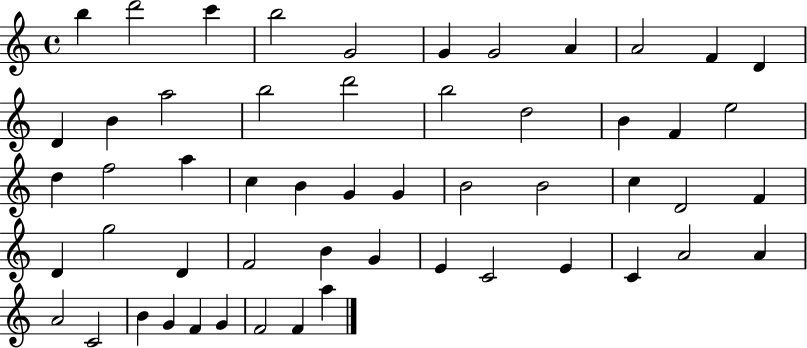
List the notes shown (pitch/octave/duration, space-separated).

B5/q D6/h C6/q B5/h G4/h G4/q G4/h A4/q A4/h F4/q D4/q D4/q B4/q A5/h B5/h D6/h B5/h D5/h B4/q F4/q E5/h D5/q F5/h A5/q C5/q B4/q G4/q G4/q B4/h B4/h C5/q D4/h F4/q D4/q G5/h D4/q F4/h B4/q G4/q E4/q C4/h E4/q C4/q A4/h A4/q A4/h C4/h B4/q G4/q F4/q G4/q F4/h F4/q A5/q